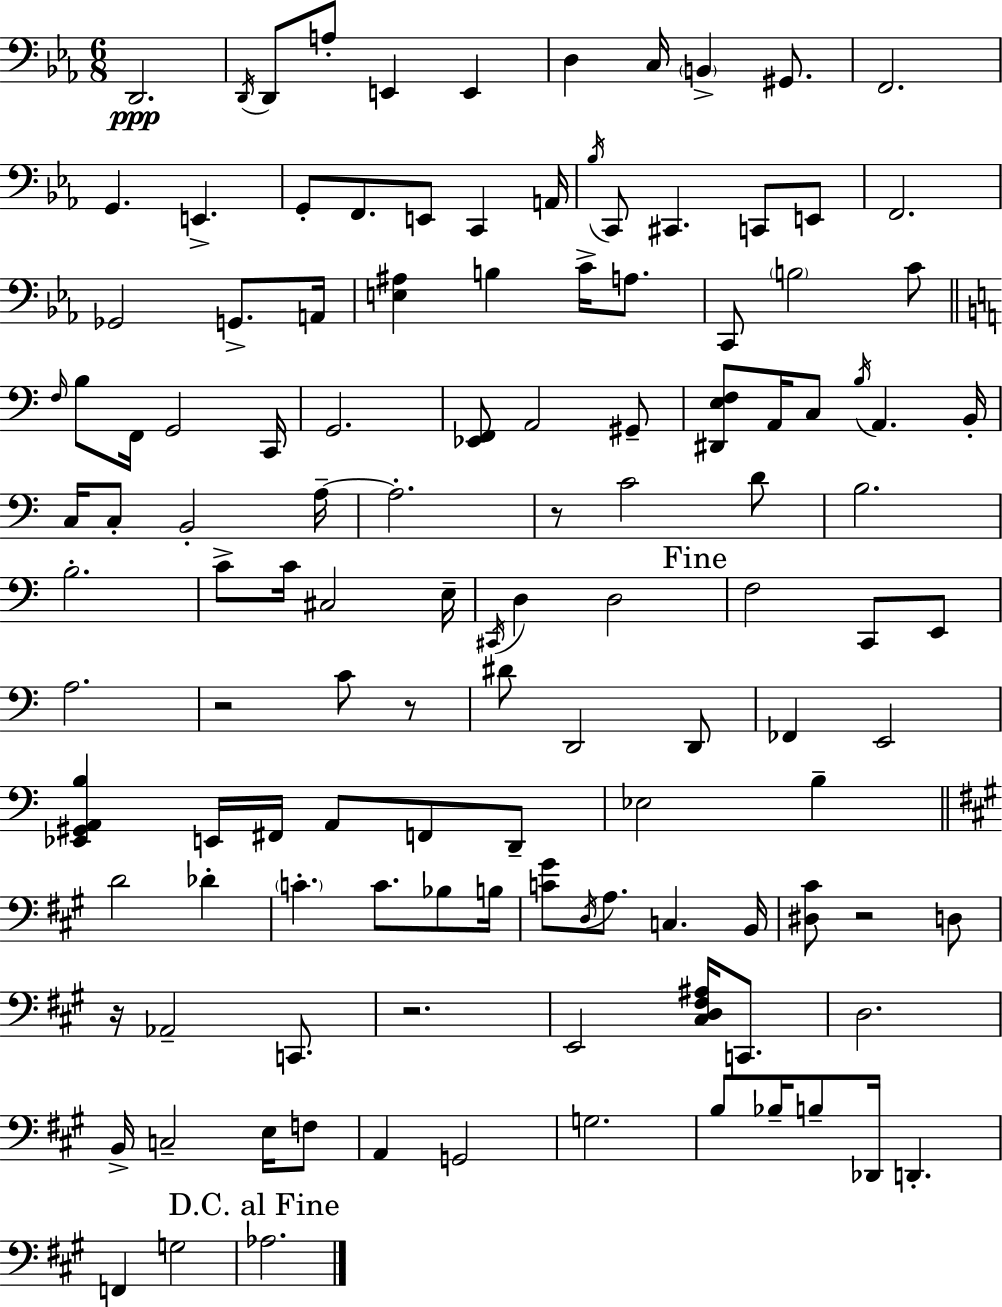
X:1
T:
M:6/8
L:1/8
K:Cm clef=bass
!ppp!D,,6 | {/D,,/2} D,, .=A, =E,,2 =E,,2 | D,2 C,/2 !accent!=B,,2 ^G,,3/2 | F,,6 |
G,,3 !accent!=E,,3 | .G,, F,,3/2 =E,, C,,2 =A,,/2 | {/B,/2} C,, ^C,,3 =C,, =E,, | F,,6 |
_G,,4 !accent!=G,,3/2 =A,,/2 | [=E,^A,]2 =B,2 !accent!C/2 =A,3/2 | C,, =B,4 C ||
K:Am clef=bass
{F,/2} B, F,,/2 G,,4 C,,/2 | G,,6 | [_E,,F,,] A,,4 !tenuto!^G,, | [^D,,E,F,] A,,/2 C, {/B,/2} A,,3 .B,,/2 |
C,/2 .C, .B,,4 !tenuto!A,/2- | .A,6 | z C4 D | B,6 |
.B,6 | !accent!C C/2 ^C,4 !tenuto!E,/2 | {/^C,,/2} D,2 D,4 "^Fine"| F,4 C,, E,, |
A,6 | z4 C z | ^D =D,,4 =D,, | _F,,2 E,,4 |
[_E,,^G,,A,,B,]2 =E,,/2 ^F,,/2 A,, =F,, !tenuto!D,, | _E,4 !tenuto!B,2 ||
K:A clef=bass
D4 ._D2 | .=C3 =C3/2 _B, =B,/2 | [=CG] {/D,/2} A,3/2 =C,3 B,,/2 | [^D,C] z4 =D, |
z/2 !tenuto!_A,,4 =C,,3/2 | z6 | E,,4 [C,D,F,^A,]/2 =C,,3/2 | D,6 |
!accent!B,,/2 !tenuto!=C,4 E,/2 =F, | A,,2 =G,,4 | =G,6 | B, !tenuto!_B,/2 !tenuto!=B, _D,,/2 .=D,,3 |
=F,,2 =G,4 | _A,6 "^D.C. al Fine"|]